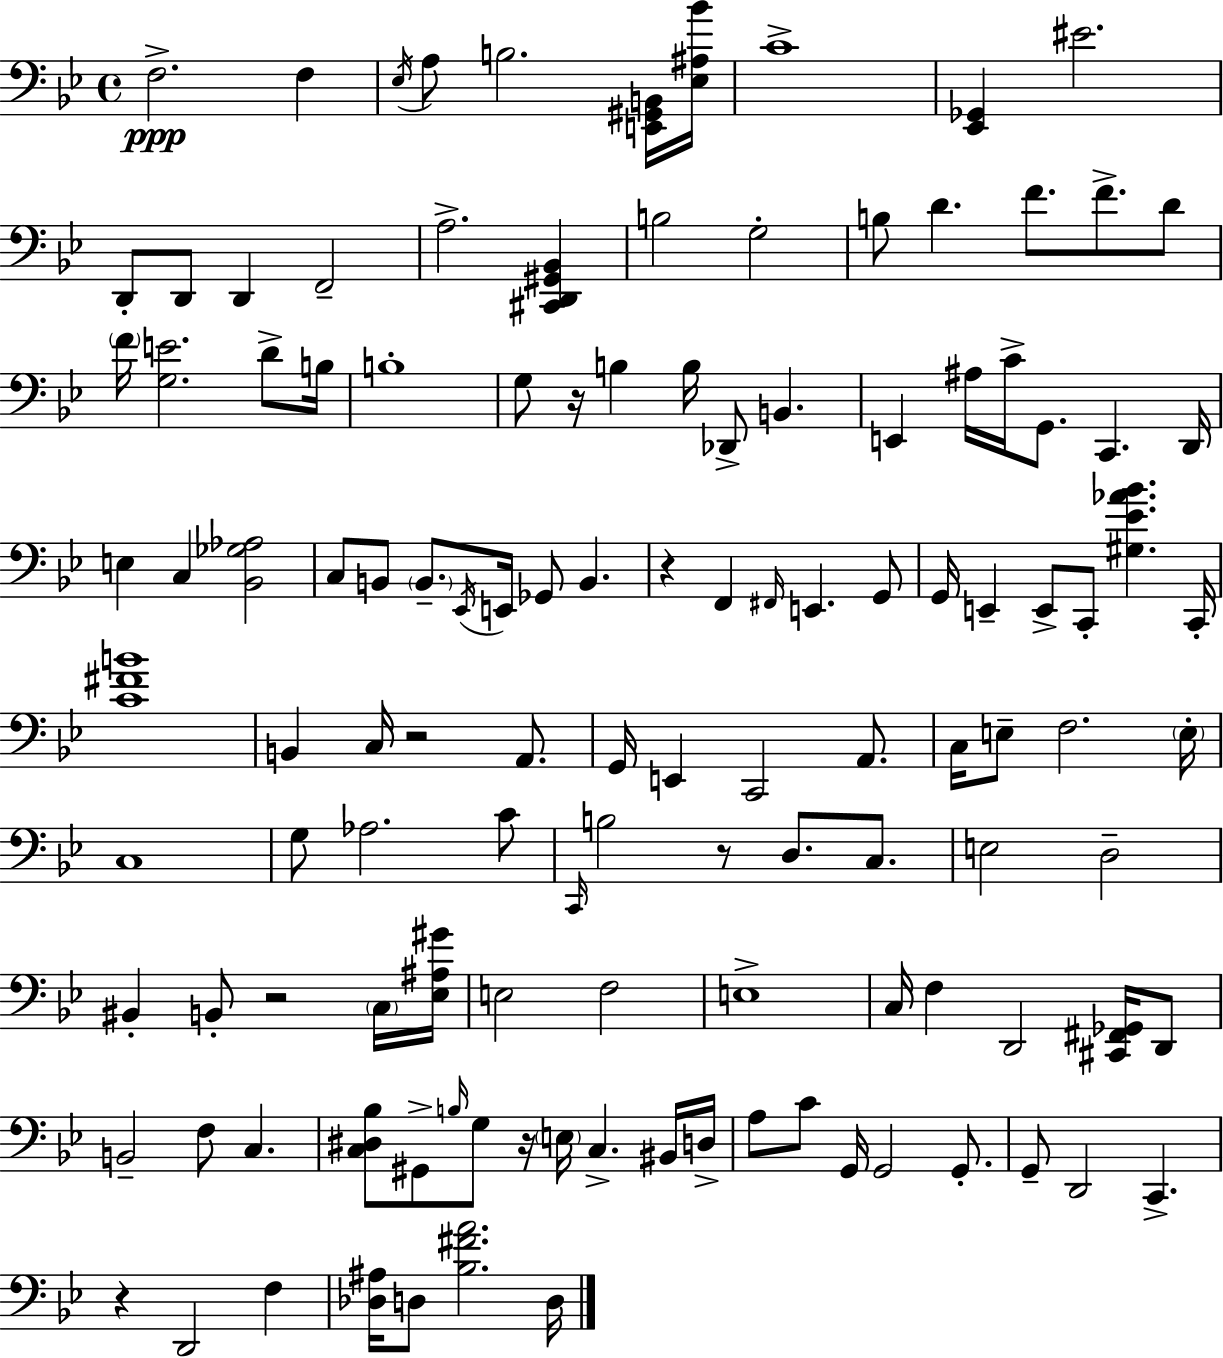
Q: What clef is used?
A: bass